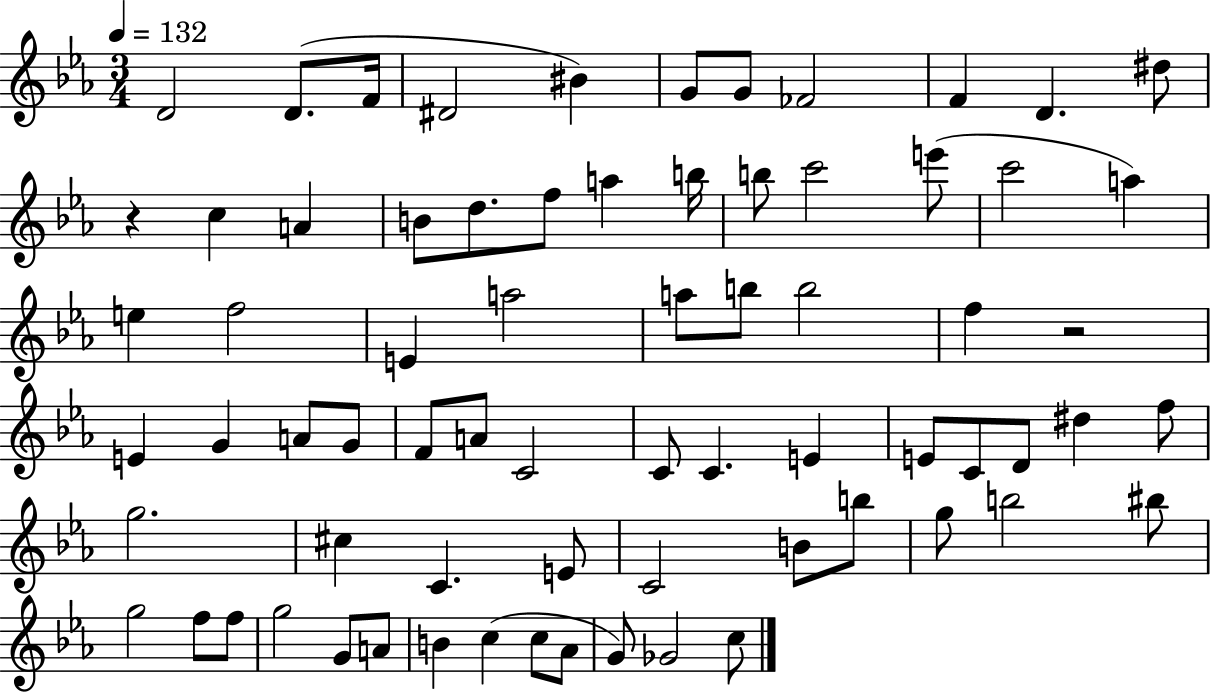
{
  \clef treble
  \numericTimeSignature
  \time 3/4
  \key ees \major
  \tempo 4 = 132
  d'2 d'8.( f'16 | dis'2 bis'4) | g'8 g'8 fes'2 | f'4 d'4. dis''8 | \break r4 c''4 a'4 | b'8 d''8. f''8 a''4 b''16 | b''8 c'''2 e'''8( | c'''2 a''4) | \break e''4 f''2 | e'4 a''2 | a''8 b''8 b''2 | f''4 r2 | \break e'4 g'4 a'8 g'8 | f'8 a'8 c'2 | c'8 c'4. e'4 | e'8 c'8 d'8 dis''4 f''8 | \break g''2. | cis''4 c'4. e'8 | c'2 b'8 b''8 | g''8 b''2 bis''8 | \break g''2 f''8 f''8 | g''2 g'8 a'8 | b'4 c''4( c''8 aes'8 | g'8) ges'2 c''8 | \break \bar "|."
}